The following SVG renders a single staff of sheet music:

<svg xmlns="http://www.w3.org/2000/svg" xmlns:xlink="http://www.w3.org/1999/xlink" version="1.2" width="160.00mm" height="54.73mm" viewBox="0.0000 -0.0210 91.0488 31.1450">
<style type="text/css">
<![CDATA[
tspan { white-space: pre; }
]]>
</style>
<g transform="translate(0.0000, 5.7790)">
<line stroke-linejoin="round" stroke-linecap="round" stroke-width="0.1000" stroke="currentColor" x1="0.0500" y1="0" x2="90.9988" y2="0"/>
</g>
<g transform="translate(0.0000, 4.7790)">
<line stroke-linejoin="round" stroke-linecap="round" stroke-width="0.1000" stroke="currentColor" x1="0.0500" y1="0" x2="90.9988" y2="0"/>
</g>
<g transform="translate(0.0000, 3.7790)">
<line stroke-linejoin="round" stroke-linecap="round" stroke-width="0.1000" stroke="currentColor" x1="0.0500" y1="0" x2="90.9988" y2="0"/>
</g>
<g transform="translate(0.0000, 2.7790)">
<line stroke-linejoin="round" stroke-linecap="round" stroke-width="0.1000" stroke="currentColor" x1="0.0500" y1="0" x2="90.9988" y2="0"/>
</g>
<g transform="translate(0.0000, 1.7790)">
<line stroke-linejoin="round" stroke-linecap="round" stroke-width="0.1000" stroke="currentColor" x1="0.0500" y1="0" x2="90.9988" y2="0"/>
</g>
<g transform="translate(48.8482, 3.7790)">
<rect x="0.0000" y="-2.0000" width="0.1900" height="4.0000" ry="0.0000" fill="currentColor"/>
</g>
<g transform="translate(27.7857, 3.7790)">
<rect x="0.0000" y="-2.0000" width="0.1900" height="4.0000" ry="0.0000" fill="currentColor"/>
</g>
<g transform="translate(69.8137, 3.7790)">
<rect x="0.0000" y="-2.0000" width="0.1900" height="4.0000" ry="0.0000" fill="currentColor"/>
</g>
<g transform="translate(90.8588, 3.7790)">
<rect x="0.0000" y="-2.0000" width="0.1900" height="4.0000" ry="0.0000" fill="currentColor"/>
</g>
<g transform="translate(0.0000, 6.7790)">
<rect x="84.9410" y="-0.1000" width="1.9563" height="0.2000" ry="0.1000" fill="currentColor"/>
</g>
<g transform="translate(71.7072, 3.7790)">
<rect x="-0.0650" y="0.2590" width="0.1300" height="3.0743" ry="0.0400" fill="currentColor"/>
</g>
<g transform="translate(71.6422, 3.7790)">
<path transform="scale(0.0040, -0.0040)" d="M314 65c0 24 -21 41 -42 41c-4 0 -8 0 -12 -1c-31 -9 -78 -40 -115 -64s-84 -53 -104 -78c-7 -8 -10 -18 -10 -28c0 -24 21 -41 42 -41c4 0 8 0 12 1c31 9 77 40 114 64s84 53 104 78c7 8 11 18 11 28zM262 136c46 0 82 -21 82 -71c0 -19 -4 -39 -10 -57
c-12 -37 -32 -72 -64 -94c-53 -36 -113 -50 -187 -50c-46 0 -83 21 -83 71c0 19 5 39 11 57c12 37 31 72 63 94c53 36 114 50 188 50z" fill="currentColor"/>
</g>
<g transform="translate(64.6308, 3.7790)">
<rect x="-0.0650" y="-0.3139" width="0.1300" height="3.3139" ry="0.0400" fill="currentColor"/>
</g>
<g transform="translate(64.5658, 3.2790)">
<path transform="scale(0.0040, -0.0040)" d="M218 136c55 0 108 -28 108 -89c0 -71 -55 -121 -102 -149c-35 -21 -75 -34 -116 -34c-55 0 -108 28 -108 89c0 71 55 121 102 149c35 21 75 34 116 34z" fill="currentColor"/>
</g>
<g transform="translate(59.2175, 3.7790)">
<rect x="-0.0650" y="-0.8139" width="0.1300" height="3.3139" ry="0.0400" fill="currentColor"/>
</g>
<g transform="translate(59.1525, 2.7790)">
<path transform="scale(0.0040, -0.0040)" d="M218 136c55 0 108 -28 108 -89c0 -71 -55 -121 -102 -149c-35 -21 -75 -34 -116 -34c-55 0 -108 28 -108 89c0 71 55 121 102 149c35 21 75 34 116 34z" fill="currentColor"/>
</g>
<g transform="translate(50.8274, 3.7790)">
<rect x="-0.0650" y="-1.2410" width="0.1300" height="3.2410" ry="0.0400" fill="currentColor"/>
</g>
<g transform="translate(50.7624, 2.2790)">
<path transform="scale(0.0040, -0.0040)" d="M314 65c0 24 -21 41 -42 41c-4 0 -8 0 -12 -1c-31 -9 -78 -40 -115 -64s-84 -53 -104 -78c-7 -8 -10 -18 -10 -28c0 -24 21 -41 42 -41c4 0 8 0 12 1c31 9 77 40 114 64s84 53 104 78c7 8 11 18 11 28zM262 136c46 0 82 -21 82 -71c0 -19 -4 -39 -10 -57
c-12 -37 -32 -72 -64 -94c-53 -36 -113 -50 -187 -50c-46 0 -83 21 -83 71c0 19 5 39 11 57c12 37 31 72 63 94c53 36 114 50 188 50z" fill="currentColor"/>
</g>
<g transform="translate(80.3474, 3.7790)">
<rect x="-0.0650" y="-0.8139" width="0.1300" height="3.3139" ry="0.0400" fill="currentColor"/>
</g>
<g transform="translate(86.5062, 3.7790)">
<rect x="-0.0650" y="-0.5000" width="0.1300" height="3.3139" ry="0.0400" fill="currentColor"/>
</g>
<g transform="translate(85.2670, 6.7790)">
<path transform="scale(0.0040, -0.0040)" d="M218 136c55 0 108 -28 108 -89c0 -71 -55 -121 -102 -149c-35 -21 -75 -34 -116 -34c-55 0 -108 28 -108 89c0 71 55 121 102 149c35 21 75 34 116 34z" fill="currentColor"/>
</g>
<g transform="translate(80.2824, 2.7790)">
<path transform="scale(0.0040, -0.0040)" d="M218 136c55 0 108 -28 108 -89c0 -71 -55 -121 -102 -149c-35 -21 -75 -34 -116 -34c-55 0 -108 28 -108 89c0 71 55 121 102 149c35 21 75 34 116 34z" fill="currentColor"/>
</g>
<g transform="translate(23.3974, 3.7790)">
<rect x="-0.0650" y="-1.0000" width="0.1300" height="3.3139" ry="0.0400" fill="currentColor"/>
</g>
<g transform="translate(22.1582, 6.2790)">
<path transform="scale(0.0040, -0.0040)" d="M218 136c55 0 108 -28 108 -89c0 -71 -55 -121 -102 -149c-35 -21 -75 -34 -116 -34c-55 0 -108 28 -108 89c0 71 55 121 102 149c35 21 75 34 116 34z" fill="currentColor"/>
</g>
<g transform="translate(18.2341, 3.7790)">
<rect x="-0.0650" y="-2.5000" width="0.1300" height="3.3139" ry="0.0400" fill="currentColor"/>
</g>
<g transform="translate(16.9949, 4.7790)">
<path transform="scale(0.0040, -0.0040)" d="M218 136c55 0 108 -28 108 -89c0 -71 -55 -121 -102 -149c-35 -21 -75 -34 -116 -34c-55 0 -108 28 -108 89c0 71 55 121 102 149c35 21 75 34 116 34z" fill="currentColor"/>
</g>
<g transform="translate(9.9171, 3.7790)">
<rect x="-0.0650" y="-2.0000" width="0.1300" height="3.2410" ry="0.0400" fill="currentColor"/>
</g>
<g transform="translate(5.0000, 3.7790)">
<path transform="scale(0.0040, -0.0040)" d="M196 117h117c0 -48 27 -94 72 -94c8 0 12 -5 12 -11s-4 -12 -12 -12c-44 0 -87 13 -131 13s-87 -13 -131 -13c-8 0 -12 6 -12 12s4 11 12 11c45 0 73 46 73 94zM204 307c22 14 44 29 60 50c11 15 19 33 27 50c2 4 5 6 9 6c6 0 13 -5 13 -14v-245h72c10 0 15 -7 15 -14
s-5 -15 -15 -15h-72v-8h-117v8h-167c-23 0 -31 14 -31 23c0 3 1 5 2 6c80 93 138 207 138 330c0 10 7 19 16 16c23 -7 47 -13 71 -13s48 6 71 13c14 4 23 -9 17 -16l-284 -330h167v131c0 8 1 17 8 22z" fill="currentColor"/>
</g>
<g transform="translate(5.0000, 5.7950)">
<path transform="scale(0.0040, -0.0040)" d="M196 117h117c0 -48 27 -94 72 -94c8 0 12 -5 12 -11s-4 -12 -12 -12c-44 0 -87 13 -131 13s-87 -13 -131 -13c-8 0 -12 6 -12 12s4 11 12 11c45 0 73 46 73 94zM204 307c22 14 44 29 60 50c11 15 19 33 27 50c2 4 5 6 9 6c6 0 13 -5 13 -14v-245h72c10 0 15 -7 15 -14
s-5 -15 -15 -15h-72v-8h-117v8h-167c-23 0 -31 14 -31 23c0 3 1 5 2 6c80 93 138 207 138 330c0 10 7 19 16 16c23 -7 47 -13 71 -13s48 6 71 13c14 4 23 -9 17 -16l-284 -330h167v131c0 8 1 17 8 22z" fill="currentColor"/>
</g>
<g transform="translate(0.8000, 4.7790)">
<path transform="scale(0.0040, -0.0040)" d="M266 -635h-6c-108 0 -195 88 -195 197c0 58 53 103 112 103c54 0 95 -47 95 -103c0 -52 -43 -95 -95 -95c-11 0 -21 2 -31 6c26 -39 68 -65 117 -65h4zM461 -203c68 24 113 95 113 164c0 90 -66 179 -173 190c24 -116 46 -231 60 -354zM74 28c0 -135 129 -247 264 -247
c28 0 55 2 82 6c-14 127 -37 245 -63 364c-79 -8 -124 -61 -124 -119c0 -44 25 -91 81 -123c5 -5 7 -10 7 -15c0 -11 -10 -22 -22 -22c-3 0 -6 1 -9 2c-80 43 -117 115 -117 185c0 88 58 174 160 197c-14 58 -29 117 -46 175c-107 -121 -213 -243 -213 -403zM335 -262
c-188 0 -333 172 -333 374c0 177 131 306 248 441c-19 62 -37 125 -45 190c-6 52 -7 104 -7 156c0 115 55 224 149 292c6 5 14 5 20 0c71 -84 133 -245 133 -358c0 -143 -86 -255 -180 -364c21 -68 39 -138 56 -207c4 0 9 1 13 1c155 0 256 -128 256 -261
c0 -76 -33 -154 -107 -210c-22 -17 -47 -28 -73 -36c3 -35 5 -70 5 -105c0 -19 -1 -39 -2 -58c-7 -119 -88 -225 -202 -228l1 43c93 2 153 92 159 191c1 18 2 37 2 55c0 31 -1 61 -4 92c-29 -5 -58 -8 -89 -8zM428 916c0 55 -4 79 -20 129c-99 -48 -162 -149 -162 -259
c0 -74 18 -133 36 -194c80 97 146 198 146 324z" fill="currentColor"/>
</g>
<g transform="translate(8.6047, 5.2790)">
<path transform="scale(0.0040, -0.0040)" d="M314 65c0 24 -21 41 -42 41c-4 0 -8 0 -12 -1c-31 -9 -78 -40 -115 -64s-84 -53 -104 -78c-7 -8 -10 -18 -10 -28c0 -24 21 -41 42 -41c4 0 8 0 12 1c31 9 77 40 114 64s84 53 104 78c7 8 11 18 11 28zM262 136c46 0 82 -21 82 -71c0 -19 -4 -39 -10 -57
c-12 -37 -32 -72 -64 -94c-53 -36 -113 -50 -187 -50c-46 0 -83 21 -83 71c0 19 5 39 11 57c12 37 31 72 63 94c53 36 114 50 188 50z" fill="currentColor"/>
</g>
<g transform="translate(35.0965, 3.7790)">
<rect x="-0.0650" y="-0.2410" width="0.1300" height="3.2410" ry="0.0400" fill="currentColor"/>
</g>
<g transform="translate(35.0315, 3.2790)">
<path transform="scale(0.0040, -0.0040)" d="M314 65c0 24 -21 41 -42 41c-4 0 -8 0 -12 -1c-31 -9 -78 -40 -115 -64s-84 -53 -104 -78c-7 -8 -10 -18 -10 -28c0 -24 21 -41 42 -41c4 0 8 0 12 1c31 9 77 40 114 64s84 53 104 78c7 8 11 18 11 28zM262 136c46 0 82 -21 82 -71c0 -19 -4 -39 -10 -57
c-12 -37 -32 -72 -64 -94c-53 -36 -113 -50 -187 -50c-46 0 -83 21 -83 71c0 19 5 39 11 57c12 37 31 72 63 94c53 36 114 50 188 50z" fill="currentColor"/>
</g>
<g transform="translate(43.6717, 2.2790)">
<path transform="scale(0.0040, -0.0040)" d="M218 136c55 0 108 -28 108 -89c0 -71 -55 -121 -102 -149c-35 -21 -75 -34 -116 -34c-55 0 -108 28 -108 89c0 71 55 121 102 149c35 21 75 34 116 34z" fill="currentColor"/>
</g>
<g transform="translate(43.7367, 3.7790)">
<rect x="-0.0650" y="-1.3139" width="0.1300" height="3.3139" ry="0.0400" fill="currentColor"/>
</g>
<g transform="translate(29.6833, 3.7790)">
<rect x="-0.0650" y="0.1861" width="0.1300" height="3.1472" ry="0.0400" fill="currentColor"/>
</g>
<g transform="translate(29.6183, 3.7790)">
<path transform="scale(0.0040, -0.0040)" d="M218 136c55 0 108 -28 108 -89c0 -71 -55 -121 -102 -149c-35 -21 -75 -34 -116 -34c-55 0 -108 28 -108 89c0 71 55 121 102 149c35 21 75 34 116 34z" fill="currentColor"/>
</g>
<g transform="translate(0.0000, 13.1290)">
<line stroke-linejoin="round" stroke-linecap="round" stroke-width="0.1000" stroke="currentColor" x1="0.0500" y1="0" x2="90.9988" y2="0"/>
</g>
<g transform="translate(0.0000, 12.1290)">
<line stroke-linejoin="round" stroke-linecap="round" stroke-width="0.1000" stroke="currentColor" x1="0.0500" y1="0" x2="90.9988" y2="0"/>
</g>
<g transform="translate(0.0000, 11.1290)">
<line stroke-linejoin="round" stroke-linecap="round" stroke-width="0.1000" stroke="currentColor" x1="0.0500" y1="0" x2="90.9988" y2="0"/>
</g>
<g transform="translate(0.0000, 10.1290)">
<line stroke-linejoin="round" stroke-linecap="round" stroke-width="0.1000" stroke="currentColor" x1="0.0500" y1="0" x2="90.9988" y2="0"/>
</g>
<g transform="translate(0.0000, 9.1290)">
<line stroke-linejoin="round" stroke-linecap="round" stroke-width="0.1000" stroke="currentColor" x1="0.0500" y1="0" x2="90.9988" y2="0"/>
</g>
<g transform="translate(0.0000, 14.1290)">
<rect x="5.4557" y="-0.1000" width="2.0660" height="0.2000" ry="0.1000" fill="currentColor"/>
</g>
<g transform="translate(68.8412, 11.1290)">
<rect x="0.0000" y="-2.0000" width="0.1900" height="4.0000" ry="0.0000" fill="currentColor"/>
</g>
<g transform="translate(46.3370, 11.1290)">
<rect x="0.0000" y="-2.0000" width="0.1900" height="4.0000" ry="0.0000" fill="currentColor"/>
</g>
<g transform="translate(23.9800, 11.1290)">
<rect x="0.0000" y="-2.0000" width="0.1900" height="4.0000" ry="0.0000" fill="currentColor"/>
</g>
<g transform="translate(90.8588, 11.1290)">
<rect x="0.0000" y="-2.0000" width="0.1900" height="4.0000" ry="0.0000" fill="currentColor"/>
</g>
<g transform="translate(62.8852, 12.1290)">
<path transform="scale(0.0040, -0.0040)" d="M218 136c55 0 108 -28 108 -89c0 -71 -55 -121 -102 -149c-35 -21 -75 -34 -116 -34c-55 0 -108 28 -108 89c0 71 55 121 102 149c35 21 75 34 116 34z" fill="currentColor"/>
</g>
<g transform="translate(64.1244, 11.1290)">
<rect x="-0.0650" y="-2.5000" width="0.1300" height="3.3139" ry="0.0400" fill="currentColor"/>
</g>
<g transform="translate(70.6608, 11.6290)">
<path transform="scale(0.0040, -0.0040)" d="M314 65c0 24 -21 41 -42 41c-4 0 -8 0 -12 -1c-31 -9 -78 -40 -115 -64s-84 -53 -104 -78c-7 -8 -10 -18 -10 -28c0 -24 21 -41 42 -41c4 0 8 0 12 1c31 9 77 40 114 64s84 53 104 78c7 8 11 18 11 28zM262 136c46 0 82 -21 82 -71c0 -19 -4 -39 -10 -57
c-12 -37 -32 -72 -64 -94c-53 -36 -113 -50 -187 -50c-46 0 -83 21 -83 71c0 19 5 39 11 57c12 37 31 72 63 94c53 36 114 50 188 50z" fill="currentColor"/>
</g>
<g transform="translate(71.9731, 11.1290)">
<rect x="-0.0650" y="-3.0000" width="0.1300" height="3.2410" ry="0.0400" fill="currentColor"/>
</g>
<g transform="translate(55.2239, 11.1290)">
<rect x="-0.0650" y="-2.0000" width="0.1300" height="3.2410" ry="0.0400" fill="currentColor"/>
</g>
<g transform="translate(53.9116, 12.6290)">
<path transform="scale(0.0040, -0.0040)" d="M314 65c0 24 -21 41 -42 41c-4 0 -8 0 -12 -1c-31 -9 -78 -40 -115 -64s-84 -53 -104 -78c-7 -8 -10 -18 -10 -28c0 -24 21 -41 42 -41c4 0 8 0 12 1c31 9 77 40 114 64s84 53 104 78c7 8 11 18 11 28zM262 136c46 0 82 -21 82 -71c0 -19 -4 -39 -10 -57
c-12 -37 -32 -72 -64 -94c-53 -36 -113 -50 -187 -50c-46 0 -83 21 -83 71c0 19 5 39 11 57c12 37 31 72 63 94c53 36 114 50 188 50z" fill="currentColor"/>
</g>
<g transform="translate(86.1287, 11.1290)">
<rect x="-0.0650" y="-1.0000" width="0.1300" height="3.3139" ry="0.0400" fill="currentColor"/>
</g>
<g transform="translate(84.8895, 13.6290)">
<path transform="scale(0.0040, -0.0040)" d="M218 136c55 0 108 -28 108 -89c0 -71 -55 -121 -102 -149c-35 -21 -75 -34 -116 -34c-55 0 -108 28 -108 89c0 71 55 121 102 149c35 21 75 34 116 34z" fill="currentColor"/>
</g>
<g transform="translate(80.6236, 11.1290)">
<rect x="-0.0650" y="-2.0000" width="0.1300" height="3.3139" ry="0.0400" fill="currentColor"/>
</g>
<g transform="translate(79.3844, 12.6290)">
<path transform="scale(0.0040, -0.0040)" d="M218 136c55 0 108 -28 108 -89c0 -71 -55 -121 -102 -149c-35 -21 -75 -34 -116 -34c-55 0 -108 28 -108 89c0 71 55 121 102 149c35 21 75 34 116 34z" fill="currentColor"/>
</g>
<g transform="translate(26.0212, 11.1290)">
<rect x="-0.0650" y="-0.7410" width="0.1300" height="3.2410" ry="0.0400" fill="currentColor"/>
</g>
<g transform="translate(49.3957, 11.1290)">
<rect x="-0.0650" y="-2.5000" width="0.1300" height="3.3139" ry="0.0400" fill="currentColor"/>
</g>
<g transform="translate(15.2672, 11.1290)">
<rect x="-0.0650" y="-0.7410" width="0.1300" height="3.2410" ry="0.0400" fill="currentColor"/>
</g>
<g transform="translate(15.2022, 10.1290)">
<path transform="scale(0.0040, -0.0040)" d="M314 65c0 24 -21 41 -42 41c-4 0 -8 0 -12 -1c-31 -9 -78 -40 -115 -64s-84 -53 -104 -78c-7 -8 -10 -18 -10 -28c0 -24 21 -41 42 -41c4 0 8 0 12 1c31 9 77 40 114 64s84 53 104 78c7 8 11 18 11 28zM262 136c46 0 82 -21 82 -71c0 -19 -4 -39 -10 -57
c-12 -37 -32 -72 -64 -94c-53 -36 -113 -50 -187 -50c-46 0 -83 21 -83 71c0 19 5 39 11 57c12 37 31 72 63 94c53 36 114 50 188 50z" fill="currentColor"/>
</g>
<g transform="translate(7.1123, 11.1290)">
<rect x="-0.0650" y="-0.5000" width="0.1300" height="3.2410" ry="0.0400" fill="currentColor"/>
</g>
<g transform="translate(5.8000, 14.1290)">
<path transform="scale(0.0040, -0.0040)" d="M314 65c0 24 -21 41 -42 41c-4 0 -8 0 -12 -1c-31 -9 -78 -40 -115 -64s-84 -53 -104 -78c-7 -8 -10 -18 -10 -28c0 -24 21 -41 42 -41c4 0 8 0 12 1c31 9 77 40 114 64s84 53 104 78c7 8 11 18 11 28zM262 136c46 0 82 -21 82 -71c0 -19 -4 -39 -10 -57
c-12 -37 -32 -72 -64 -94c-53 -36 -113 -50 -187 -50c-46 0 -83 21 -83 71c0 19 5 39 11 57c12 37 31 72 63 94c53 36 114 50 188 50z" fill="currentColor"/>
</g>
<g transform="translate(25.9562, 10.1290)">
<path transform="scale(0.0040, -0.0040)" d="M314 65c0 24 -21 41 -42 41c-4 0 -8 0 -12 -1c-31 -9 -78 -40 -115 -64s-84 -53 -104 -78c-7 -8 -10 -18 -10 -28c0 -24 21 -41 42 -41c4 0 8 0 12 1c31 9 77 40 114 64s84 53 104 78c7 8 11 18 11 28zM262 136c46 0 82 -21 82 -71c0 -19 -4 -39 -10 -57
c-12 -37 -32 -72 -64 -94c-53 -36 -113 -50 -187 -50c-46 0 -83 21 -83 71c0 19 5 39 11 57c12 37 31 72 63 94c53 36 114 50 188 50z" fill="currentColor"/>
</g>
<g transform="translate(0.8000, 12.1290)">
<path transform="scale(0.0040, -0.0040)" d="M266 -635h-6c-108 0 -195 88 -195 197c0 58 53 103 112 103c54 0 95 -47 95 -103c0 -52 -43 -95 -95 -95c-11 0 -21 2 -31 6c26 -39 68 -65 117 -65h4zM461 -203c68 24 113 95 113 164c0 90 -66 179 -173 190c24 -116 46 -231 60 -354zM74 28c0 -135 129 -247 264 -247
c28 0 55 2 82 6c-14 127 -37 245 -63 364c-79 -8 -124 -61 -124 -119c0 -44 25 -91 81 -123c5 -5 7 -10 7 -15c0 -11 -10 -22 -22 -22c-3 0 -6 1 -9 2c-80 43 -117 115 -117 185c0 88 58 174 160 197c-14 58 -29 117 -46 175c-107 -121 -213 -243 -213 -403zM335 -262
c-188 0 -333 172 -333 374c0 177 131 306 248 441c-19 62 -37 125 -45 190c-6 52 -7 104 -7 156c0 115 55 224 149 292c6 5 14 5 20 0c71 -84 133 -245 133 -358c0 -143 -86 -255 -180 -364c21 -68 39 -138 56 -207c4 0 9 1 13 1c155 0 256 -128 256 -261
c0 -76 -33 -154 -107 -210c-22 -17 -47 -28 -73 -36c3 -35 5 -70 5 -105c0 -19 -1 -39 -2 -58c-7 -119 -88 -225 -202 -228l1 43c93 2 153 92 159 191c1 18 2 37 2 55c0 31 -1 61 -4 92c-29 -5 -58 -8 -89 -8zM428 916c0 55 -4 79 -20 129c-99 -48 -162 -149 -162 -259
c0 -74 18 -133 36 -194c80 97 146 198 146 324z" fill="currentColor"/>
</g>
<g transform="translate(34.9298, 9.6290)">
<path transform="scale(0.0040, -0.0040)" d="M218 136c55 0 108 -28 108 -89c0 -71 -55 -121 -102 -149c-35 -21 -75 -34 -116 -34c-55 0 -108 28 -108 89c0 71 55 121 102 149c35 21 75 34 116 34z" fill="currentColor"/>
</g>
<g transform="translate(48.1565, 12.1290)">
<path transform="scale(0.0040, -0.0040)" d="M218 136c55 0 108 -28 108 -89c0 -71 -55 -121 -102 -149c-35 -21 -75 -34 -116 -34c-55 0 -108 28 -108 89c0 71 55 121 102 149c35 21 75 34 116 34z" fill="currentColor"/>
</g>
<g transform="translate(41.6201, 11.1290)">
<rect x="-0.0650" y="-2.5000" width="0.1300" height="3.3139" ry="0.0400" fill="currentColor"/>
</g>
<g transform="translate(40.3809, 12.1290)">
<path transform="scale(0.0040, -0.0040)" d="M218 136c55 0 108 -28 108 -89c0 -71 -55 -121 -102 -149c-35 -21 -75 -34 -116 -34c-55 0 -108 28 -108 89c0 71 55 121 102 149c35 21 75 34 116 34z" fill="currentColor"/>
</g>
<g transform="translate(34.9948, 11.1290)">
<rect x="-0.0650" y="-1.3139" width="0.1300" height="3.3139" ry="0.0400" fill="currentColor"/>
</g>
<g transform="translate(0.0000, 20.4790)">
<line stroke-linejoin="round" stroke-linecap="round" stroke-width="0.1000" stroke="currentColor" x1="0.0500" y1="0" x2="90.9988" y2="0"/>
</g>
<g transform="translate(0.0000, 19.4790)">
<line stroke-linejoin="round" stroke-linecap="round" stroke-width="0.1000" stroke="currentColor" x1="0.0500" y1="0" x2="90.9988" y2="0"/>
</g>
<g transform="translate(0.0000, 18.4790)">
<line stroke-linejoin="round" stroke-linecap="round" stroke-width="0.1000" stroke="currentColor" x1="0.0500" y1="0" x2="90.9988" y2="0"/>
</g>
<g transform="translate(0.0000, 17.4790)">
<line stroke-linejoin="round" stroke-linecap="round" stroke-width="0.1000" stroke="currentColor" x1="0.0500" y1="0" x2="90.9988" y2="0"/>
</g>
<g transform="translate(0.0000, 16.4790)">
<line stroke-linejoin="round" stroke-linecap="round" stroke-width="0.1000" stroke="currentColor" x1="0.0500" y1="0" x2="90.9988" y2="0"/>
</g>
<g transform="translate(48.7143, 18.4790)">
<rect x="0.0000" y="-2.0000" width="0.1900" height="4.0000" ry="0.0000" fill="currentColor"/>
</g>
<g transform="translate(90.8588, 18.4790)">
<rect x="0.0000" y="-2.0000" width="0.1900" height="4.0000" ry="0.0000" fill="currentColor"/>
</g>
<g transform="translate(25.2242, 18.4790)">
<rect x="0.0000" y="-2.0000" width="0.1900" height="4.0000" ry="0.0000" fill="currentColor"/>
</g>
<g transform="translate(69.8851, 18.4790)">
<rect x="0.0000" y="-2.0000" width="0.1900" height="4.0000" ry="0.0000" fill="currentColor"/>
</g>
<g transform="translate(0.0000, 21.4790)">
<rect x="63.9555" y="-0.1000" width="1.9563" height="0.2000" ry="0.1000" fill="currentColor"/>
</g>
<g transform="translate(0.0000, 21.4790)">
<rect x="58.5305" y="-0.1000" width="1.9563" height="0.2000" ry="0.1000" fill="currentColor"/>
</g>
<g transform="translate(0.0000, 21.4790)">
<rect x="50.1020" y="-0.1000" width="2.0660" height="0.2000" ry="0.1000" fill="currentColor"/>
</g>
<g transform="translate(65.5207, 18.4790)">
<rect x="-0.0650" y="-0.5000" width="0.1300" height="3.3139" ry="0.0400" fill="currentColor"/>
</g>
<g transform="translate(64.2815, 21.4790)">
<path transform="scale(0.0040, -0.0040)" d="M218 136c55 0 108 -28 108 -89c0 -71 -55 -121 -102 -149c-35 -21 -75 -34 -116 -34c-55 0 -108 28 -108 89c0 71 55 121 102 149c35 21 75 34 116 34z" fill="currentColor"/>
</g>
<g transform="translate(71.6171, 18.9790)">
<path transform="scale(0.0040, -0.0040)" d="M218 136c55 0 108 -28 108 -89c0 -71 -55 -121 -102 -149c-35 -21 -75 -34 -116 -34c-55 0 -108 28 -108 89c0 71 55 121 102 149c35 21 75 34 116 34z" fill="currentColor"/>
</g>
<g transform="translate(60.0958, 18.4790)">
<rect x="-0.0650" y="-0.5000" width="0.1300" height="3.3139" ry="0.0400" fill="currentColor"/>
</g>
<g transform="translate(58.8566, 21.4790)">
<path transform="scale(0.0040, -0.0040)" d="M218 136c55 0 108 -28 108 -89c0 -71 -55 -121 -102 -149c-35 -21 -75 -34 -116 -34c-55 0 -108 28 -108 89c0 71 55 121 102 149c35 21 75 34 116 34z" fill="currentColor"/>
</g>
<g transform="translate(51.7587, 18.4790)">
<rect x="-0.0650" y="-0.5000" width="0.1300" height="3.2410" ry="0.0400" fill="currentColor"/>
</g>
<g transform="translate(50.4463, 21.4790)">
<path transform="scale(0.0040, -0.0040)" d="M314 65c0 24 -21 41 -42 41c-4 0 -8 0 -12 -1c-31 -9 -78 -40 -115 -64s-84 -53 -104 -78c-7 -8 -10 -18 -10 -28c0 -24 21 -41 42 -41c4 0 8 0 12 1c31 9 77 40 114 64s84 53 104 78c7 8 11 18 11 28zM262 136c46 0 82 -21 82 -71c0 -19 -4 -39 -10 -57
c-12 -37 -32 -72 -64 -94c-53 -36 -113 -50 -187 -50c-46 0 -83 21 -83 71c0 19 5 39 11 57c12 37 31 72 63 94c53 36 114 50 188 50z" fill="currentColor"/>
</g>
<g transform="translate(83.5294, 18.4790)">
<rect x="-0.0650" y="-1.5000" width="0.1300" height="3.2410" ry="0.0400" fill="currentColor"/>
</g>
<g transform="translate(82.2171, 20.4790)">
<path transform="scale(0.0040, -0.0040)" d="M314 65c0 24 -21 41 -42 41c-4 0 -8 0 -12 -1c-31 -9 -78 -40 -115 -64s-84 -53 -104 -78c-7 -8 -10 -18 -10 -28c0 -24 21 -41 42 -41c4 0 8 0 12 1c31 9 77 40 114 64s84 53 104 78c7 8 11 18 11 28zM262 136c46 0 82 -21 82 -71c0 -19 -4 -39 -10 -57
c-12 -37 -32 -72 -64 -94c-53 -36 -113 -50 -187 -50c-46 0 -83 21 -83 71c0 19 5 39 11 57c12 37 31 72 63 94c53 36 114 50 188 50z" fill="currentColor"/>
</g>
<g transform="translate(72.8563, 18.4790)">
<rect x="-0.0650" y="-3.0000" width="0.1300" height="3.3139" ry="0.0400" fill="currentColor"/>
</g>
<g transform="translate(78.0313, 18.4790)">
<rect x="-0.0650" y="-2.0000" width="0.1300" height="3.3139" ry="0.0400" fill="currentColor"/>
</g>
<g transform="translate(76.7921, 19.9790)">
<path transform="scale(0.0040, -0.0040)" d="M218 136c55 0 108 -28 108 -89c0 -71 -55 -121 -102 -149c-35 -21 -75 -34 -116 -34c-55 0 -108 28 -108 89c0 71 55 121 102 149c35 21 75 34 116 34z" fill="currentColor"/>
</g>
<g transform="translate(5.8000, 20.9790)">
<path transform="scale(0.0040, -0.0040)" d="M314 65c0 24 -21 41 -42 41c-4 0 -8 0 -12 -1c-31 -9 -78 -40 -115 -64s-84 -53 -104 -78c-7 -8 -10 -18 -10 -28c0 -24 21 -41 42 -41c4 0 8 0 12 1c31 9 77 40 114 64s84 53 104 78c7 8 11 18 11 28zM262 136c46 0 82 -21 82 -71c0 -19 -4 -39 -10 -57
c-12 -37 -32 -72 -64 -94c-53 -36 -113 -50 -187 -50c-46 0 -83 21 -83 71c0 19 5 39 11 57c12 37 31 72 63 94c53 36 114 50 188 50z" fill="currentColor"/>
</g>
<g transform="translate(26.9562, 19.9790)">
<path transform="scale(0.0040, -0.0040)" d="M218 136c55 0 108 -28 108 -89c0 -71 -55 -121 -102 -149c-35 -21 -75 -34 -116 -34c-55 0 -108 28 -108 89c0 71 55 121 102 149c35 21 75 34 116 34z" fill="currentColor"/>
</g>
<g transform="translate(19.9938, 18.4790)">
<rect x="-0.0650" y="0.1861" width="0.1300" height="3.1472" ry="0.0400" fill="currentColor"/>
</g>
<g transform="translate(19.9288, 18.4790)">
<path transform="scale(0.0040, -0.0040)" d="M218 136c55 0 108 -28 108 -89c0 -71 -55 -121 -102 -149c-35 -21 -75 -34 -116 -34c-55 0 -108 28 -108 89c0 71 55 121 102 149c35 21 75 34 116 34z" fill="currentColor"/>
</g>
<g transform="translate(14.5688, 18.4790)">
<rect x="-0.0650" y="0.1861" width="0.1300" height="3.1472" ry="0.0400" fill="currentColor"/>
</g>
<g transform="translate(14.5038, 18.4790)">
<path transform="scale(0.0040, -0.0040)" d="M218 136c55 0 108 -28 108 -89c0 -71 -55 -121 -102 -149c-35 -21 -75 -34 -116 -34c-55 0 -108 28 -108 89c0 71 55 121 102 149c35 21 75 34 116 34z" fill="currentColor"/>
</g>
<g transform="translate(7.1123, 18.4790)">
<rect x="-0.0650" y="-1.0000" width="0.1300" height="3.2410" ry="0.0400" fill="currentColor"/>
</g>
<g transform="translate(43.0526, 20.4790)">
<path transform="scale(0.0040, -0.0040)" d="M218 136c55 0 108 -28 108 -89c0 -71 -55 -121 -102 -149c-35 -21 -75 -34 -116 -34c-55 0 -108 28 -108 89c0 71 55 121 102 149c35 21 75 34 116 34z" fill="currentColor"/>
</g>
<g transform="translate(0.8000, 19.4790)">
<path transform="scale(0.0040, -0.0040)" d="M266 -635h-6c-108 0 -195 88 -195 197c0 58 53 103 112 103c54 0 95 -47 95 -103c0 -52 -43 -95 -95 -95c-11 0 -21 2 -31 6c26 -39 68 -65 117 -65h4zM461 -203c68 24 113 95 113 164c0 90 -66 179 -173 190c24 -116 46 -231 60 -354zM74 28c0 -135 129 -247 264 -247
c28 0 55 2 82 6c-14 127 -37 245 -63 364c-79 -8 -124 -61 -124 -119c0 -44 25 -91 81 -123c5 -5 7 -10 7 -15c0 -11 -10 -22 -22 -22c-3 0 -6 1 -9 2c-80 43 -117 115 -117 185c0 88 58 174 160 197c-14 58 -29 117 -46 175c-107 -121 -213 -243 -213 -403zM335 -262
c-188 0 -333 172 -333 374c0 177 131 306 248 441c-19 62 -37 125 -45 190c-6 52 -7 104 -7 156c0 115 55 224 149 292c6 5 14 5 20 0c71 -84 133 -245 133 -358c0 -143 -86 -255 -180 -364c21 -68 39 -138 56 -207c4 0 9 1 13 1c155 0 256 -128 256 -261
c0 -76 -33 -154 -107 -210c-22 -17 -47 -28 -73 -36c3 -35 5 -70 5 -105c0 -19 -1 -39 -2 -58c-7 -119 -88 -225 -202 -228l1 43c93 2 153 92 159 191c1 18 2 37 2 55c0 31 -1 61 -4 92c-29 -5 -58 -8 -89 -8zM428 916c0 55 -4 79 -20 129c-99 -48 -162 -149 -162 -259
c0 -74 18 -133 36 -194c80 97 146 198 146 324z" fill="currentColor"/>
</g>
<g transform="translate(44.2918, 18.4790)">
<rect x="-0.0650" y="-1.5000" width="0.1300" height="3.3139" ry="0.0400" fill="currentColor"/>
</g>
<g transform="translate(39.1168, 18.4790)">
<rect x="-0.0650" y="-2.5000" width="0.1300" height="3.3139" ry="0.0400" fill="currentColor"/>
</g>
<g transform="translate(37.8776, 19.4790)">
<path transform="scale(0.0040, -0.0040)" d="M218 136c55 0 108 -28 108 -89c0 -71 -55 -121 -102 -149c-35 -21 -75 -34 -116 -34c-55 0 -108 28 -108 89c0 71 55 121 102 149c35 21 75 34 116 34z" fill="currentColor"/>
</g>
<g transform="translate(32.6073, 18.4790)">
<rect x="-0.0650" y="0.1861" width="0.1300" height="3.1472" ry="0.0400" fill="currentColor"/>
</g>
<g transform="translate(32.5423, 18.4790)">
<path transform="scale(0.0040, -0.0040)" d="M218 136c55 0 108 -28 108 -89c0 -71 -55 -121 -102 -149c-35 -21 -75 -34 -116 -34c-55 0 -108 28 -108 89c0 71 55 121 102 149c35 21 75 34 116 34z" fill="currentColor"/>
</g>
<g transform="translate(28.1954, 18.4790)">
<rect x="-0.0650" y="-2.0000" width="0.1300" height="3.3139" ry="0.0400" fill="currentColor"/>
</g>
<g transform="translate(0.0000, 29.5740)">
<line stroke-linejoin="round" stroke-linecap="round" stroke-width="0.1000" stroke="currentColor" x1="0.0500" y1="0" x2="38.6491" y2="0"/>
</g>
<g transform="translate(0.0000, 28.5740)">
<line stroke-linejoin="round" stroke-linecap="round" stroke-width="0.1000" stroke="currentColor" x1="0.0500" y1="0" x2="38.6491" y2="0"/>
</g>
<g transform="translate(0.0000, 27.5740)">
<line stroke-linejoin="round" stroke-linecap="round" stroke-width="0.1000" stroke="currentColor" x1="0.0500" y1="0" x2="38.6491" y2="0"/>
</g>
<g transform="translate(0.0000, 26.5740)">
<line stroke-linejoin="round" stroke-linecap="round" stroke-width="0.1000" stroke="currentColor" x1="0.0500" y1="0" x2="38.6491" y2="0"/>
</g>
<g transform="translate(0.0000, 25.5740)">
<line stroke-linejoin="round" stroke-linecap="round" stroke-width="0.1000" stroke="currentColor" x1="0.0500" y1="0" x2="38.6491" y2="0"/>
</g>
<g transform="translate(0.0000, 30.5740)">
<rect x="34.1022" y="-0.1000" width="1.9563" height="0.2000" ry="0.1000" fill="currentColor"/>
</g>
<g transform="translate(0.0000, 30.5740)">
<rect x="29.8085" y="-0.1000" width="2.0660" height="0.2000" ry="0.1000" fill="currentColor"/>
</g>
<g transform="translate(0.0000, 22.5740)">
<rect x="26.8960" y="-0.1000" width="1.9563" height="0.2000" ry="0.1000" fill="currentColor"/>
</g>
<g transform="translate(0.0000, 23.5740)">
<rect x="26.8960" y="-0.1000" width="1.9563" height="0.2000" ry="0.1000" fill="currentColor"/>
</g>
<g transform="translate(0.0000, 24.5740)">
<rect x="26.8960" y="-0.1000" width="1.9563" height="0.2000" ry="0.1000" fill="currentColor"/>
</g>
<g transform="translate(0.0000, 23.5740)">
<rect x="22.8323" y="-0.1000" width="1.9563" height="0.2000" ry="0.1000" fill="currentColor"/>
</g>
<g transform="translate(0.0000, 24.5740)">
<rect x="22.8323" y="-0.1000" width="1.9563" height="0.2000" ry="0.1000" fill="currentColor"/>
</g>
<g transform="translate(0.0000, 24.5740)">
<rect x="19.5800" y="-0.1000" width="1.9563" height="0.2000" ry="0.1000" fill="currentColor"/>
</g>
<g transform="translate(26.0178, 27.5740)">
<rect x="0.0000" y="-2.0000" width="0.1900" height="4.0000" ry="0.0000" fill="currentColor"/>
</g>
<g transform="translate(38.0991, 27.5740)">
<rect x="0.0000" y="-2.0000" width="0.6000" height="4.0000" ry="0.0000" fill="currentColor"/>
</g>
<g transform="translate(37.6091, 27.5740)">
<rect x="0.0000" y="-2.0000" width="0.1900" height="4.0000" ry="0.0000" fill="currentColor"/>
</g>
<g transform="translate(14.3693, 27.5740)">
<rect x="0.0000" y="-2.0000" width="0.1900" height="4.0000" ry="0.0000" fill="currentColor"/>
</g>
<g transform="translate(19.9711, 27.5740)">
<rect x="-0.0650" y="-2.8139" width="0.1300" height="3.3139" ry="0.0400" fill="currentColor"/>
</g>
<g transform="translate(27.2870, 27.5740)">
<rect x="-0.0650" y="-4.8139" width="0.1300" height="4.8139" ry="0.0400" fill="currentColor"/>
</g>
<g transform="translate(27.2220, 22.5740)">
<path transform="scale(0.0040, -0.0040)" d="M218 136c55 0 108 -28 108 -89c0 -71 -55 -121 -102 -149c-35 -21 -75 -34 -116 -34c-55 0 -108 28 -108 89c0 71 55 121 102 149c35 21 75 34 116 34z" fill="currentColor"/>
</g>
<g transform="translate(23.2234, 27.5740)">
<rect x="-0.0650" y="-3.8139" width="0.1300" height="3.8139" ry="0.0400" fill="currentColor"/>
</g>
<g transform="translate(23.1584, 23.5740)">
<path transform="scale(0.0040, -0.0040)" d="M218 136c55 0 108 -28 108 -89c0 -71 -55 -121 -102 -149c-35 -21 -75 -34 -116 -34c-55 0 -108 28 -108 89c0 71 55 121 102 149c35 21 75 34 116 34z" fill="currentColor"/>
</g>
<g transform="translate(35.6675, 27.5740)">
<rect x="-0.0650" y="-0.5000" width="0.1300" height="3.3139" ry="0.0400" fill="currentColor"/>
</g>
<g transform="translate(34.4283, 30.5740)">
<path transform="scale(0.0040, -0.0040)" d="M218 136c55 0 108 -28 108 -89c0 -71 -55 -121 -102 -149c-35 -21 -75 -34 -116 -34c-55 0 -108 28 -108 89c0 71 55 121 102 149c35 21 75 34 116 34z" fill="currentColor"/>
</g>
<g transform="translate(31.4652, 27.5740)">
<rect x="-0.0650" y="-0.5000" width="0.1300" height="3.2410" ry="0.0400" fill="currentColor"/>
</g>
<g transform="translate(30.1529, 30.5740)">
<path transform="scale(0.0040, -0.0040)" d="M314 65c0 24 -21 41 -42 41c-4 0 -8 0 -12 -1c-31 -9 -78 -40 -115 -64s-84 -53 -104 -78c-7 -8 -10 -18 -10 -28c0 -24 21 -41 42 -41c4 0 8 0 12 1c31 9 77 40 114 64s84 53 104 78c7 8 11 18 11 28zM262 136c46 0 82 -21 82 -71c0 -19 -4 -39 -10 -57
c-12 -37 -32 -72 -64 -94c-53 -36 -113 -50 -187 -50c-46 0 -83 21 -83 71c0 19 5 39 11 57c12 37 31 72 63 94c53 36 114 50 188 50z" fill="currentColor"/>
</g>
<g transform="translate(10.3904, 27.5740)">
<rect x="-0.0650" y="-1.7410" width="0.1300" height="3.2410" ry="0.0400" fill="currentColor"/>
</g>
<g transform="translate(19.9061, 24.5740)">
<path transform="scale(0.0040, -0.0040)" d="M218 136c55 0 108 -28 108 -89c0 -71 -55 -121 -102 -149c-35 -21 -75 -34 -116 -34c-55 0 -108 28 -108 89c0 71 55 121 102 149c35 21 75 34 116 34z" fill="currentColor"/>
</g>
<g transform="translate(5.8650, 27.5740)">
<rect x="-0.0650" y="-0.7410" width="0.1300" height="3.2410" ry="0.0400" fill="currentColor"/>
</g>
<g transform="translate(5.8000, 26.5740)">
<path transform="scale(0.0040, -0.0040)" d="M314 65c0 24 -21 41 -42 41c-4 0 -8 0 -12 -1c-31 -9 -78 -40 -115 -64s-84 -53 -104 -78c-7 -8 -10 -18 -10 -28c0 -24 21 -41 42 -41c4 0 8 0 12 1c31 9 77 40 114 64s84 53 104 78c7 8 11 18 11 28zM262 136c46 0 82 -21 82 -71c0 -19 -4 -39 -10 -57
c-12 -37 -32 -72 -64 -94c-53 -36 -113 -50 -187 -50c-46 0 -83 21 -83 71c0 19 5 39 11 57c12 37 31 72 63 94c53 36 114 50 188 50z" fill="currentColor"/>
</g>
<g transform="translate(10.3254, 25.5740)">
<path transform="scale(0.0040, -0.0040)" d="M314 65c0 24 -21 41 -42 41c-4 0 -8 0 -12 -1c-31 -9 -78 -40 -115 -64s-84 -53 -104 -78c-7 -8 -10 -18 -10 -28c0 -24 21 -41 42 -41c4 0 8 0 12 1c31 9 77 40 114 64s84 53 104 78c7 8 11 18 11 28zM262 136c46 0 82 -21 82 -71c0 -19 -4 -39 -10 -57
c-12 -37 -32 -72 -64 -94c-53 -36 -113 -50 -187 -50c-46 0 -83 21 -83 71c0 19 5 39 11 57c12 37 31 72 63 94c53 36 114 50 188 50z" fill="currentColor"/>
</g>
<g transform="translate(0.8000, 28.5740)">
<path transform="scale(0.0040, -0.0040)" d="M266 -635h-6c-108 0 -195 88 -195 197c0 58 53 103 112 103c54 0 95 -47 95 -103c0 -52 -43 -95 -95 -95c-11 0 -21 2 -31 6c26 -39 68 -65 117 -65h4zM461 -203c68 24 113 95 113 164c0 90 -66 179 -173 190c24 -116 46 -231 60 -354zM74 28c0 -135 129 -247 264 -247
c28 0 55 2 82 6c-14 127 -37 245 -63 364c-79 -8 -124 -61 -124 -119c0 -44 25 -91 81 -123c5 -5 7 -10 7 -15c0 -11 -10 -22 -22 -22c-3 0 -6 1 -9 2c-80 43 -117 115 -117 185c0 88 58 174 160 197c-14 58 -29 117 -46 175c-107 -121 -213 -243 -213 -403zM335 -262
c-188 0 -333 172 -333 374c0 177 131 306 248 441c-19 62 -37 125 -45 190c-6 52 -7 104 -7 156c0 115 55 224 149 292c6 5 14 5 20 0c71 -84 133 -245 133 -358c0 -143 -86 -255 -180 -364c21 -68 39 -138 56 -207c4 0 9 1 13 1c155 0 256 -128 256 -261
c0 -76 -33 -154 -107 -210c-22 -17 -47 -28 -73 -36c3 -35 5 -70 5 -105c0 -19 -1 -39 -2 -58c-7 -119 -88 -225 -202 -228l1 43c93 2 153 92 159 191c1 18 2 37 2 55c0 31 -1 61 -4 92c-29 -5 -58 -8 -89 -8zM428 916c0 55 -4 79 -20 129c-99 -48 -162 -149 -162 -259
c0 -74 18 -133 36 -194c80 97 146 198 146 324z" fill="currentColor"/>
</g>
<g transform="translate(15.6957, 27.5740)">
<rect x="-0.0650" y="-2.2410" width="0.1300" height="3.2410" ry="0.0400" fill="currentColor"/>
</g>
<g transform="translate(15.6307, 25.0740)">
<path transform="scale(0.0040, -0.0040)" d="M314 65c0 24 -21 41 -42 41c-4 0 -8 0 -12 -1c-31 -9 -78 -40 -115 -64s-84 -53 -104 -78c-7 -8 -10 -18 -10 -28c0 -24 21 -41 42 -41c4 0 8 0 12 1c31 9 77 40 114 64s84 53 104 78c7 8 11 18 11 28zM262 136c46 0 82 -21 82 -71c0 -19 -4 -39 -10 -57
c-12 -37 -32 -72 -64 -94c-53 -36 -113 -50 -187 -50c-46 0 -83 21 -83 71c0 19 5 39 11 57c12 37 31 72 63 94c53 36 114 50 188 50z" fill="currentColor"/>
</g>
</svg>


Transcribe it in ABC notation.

X:1
T:
M:4/4
L:1/8
K:C
F4 G2 D2 | B2 c4 e2 | e4 d2 c2 | B4 d2 C2 |
C4 d4 | d4 e2 G2 | G2 F4 G2 | A4 F2 D2 |
D4 B2 B2 | F2 B2 G2 E2 | C4 C2 C2 | A2 F2 E4 |
d4 f4 | g4 a2 c'2 | e'2 C4 C2 |]